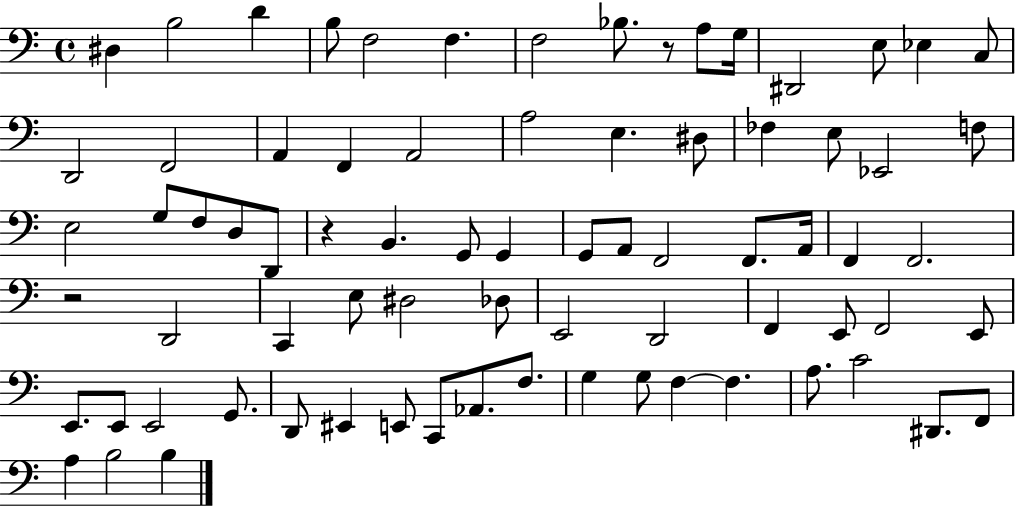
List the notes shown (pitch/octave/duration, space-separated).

D#3/q B3/h D4/q B3/e F3/h F3/q. F3/h Bb3/e. R/e A3/e G3/s D#2/h E3/e Eb3/q C3/e D2/h F2/h A2/q F2/q A2/h A3/h E3/q. D#3/e Fb3/q E3/e Eb2/h F3/e E3/h G3/e F3/e D3/e D2/e R/q B2/q. G2/e G2/q G2/e A2/e F2/h F2/e. A2/s F2/q F2/h. R/h D2/h C2/q E3/e D#3/h Db3/e E2/h D2/h F2/q E2/e F2/h E2/e E2/e. E2/e E2/h G2/e. D2/e E#2/q E2/e C2/e Ab2/e. F3/e. G3/q G3/e F3/q F3/q. A3/e. C4/h D#2/e. F2/e A3/q B3/h B3/q